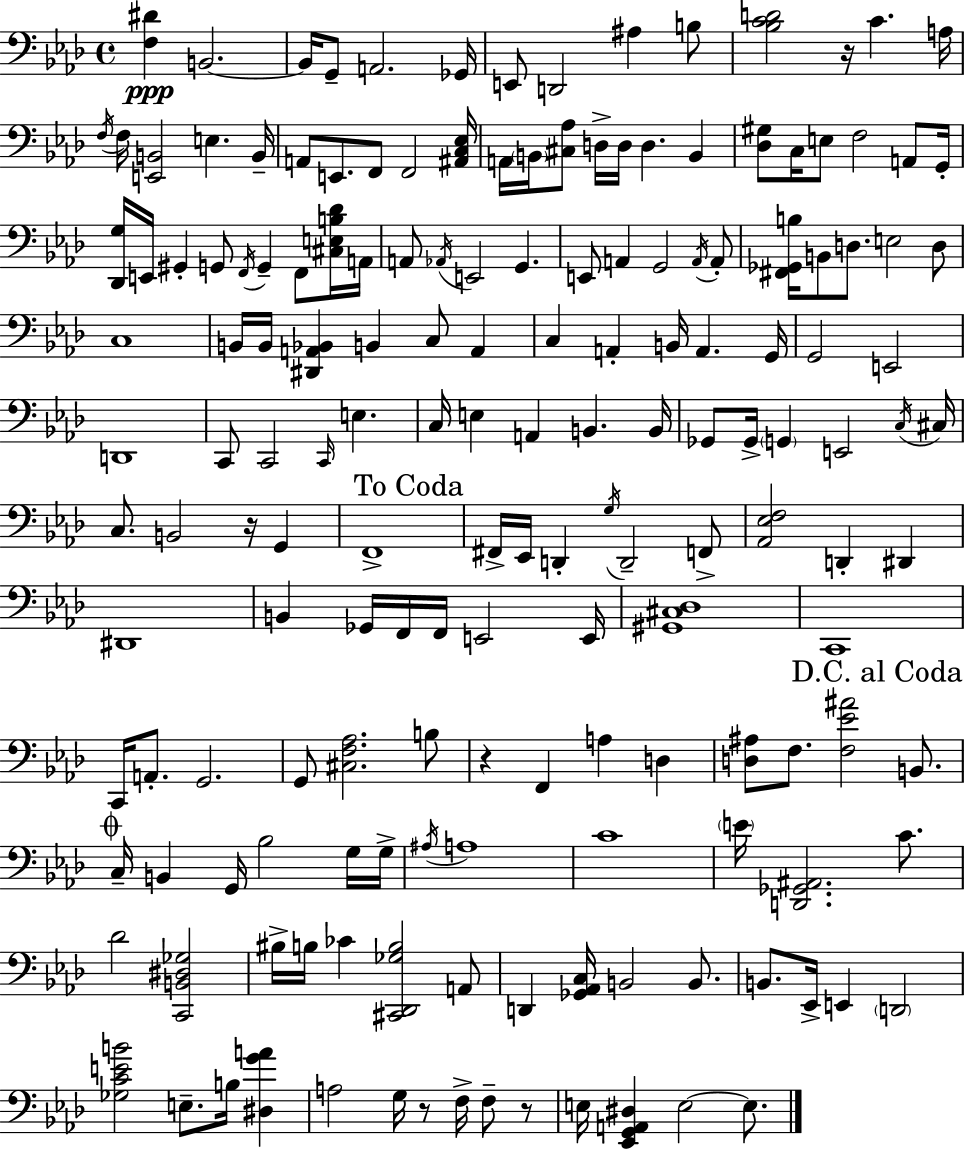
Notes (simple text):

[F3,D#4]/q B2/h. B2/s G2/e A2/h. Gb2/s E2/e D2/h A#3/q B3/e [Bb3,C4,D4]/h R/s C4/q. A3/s {F3/s} F3/s [E2,B2]/h E3/q. B2/s A2/e E2/e. F2/e F2/h [A#2,C3,Eb3]/s A2/s B2/s [C#3,Ab3]/e D3/s D3/s D3/q. B2/q [Db3,G#3]/e C3/s E3/e F3/h A2/e G2/s [Db2,G3]/s E2/s G#2/q G2/e {F2/s} G2/q F2/e [C#3,E3,B3,Db4]/s A2/s A2/e {Ab2/s} E2/h G2/q. E2/e A2/q G2/h {A2/s} A2/e [F#2,Gb2,B3]/s B2/e D3/e. E3/h D3/e C3/w B2/s B2/s [D#2,A2,Bb2]/q B2/q C3/e A2/q C3/q A2/q B2/s A2/q. G2/s G2/h E2/h D2/w C2/e C2/h {C2/s} E3/q. C3/s E3/q A2/q B2/q. B2/s Gb2/e Gb2/s G2/q E2/h {C3/s} C#3/s C3/e. B2/h R/s G2/q F2/w F#2/s Eb2/s D2/q {G3/s} D2/h F2/e [Ab2,Eb3,F3]/h D2/q D#2/q D#2/w B2/q Gb2/s F2/s F2/s E2/h E2/s [G#2,C#3,Db3]/w C2/w C2/s A2/e. G2/h. G2/e [C#3,F3,Ab3]/h. B3/e R/q F2/q A3/q D3/q [D3,A#3]/e F3/e. [F3,Eb4,A#4]/h B2/e. C3/s B2/q G2/s Bb3/h G3/s G3/s {A#3/s} A3/w C4/w E4/s [D2,Gb2,A#2]/h. C4/e. Db4/h [C2,B2,D#3,Gb3]/h B#3/s B3/s Cb4/q [C#2,Db2,Gb3,B3]/h A2/e D2/q [Gb2,Ab2,C3]/s B2/h B2/e. B2/e. Eb2/s E2/q D2/h [Gb3,C4,E4,B4]/h E3/e. B3/s [D#3,G4,A4]/q A3/h G3/s R/e F3/s F3/e R/e E3/s [Eb2,G2,A2,D#3]/q E3/h E3/e.